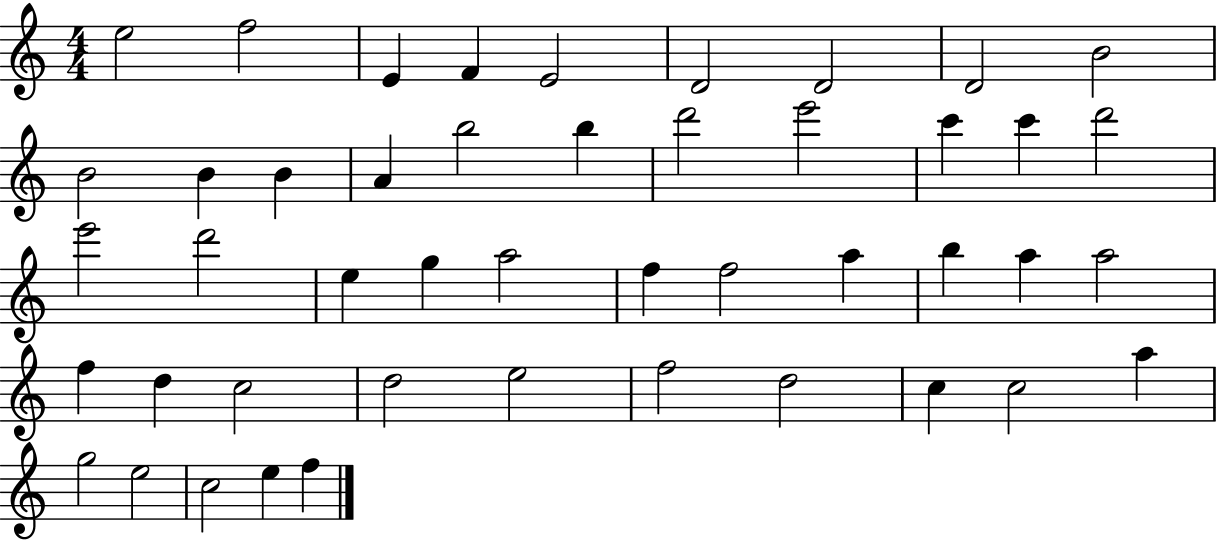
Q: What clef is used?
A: treble